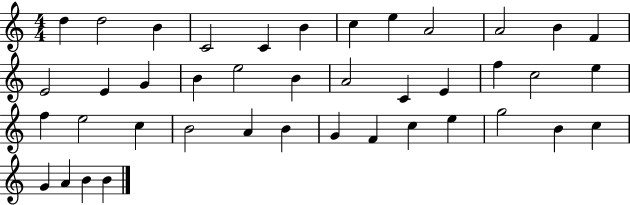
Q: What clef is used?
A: treble